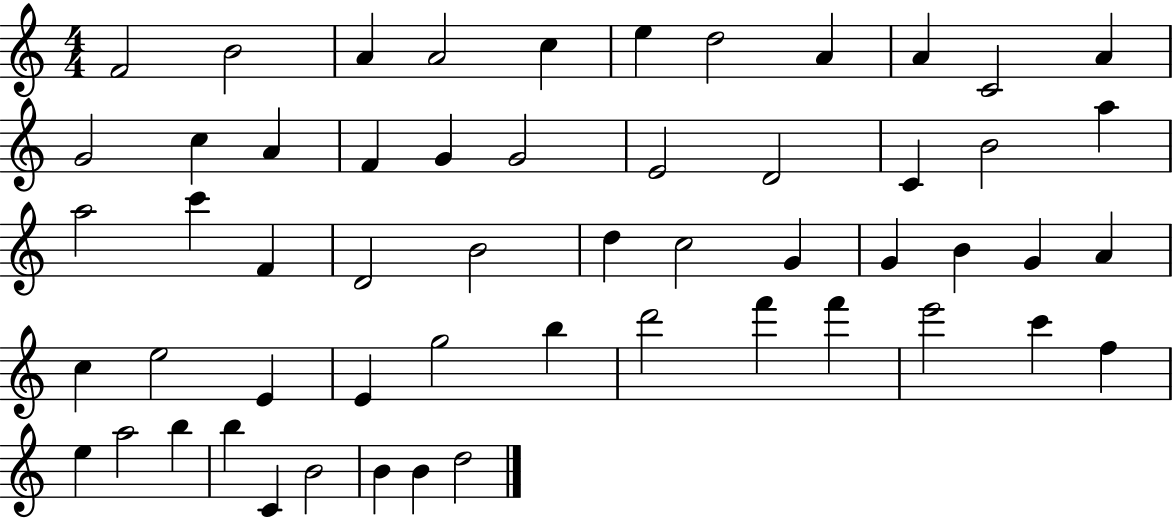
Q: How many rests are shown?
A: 0